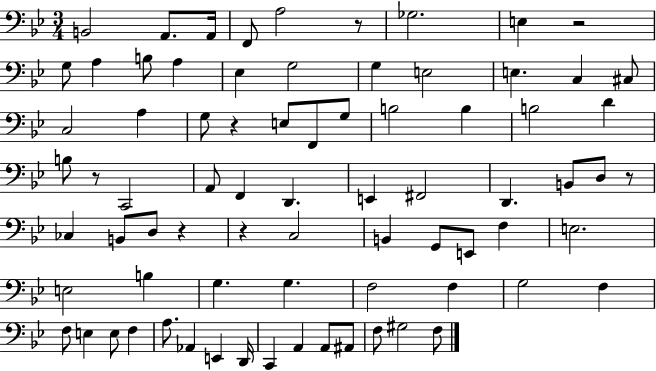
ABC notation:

X:1
T:
M:3/4
L:1/8
K:Bb clef=bass
=B,,4 A,,3/2 A,,/2 | F,, A,4 z | _G,6 | =E,2 z4 |
G, A,2 =B, A,2 | E,2 G,4 | G,2 =E,4 | =E,3 C,2 ^C, |
C,4 A,2 | G, z2 =E, F,, G, | =B,4 =B,2 | =B,4 D2 |
=B, z C,,4 | A,, F,,2 D,,3 | =E,,2 ^F,,4 | D,,3 =B,, D, z |
_C,2 =B,, D, z2 | z2 C,4 | =B,,2 G,, =E,, F,2 | =E,6 |
=E,4 =B,2 | G,3 G,3 | F,4 F,2 | G,4 F,2 |
F, =E,2 =E, F,2 | A,3/2 _A,,2 =E,,2 D,,/2 | C,,2 A,,2 A,, ^A,, | F, ^G,4 F, |]